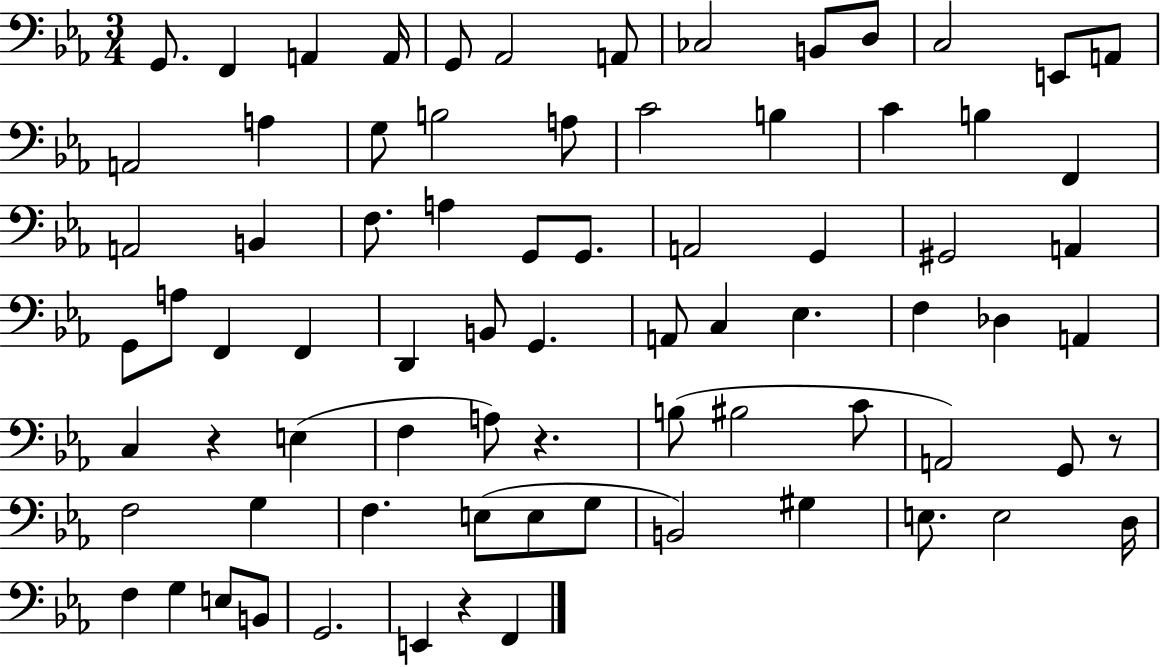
G2/e. F2/q A2/q A2/s G2/e Ab2/h A2/e Cb3/h B2/e D3/e C3/h E2/e A2/e A2/h A3/q G3/e B3/h A3/e C4/h B3/q C4/q B3/q F2/q A2/h B2/q F3/e. A3/q G2/e G2/e. A2/h G2/q G#2/h A2/q G2/e A3/e F2/q F2/q D2/q B2/e G2/q. A2/e C3/q Eb3/q. F3/q Db3/q A2/q C3/q R/q E3/q F3/q A3/e R/q. B3/e B#3/h C4/e A2/h G2/e R/e F3/h G3/q F3/q. E3/e E3/e G3/e B2/h G#3/q E3/e. E3/h D3/s F3/q G3/q E3/e B2/e G2/h. E2/q R/q F2/q